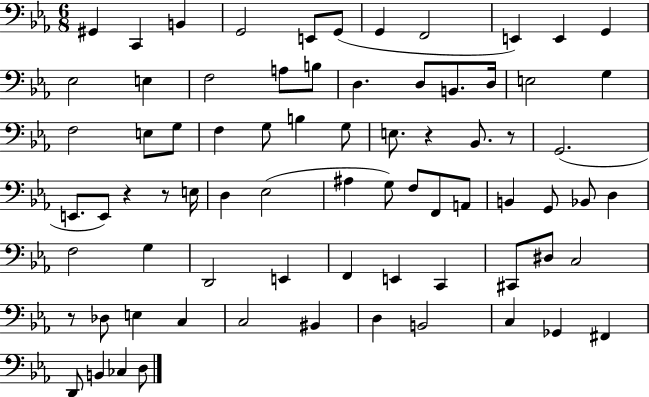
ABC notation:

X:1
T:
M:6/8
L:1/8
K:Eb clef=bass
^G,,2 C,,2 =B,,2 | G,,4 =E,, (G,, | G,,2 F,,4 | =E,,2) =E,,2 G,,2 |
E,4 =E,2 | F,4 =A, =B, | D,3 D, =B,,3/2 D,/2 | =E,4 G,2 |
F,4 =E, G, | F,2 G, =B,2 G, | =E,3/2 z2 B,,3/2 z | (G,,6 |
=E,,3/2 =E,,) z2 z =E,/2 | D,2 (E,4 | ^A,2 G,) F, F,, =A,, | =B,,2 G,, _B,, D,2 |
F,4 G,2 | D,,4 =E,,2 | F,,2 =E,,2 C,,2 | ^C,, ^D, =C,4 |
z _D, =E,2 C,2 | C,4 ^B,,2 | D,2 =B,,4 | C,2 _G,,2 ^F,,2 |
D,, =B,,2 _C,2 D, |]